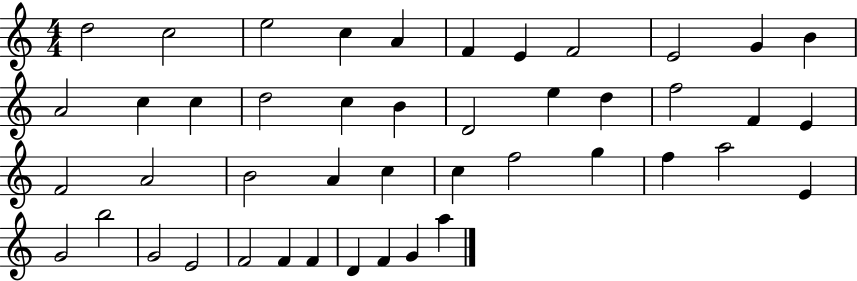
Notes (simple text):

D5/h C5/h E5/h C5/q A4/q F4/q E4/q F4/h E4/h G4/q B4/q A4/h C5/q C5/q D5/h C5/q B4/q D4/h E5/q D5/q F5/h F4/q E4/q F4/h A4/h B4/h A4/q C5/q C5/q F5/h G5/q F5/q A5/h E4/q G4/h B5/h G4/h E4/h F4/h F4/q F4/q D4/q F4/q G4/q A5/q